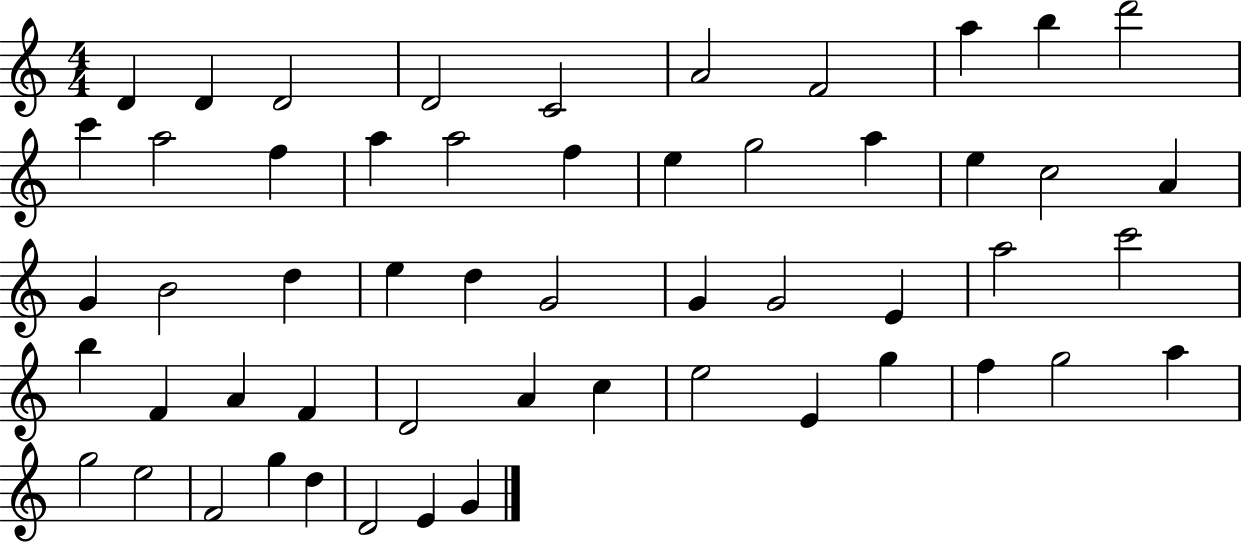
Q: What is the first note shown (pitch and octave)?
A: D4